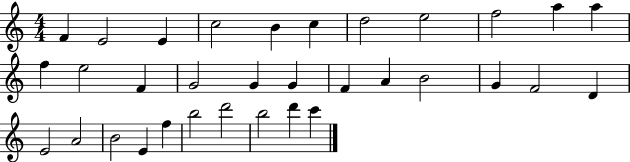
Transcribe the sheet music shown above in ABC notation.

X:1
T:
M:4/4
L:1/8
K:C
F2 E4 E2 | c4 B2 c2 | d4 e4 | f4 a2 a2 |
f2 e4 F2 | G4 G2 G2 | F2 A2 B4 | G2 F4 D2 |
E4 A4 | B4 E2 f2 | b4 d'4 | b4 d'2 c'2 |]